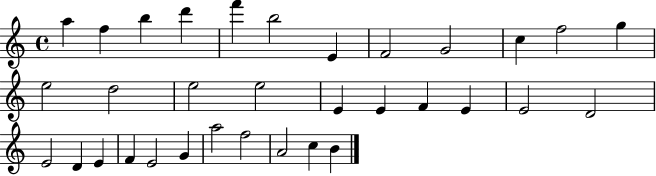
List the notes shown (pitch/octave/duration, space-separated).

A5/q F5/q B5/q D6/q F6/q B5/h E4/q F4/h G4/h C5/q F5/h G5/q E5/h D5/h E5/h E5/h E4/q E4/q F4/q E4/q E4/h D4/h E4/h D4/q E4/q F4/q E4/h G4/q A5/h F5/h A4/h C5/q B4/q